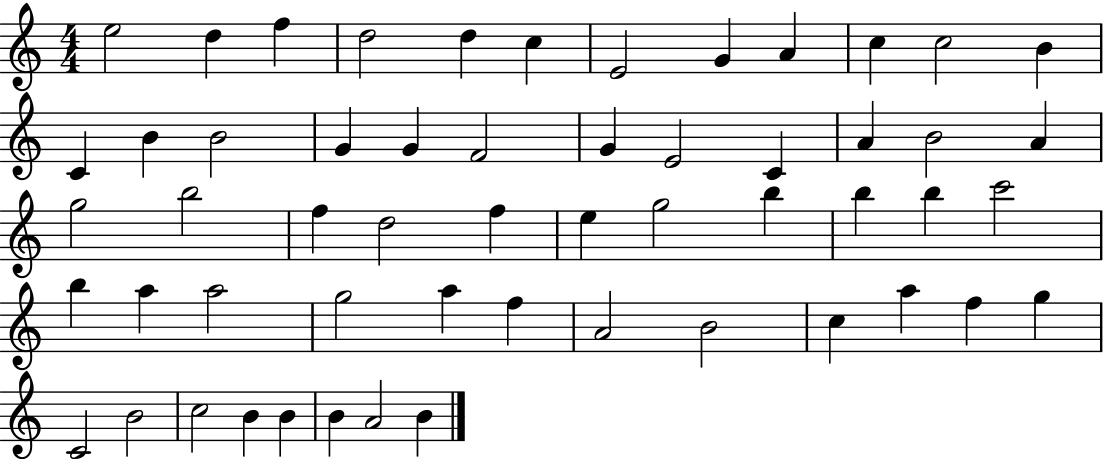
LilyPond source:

{
  \clef treble
  \numericTimeSignature
  \time 4/4
  \key c \major
  e''2 d''4 f''4 | d''2 d''4 c''4 | e'2 g'4 a'4 | c''4 c''2 b'4 | \break c'4 b'4 b'2 | g'4 g'4 f'2 | g'4 e'2 c'4 | a'4 b'2 a'4 | \break g''2 b''2 | f''4 d''2 f''4 | e''4 g''2 b''4 | b''4 b''4 c'''2 | \break b''4 a''4 a''2 | g''2 a''4 f''4 | a'2 b'2 | c''4 a''4 f''4 g''4 | \break c'2 b'2 | c''2 b'4 b'4 | b'4 a'2 b'4 | \bar "|."
}